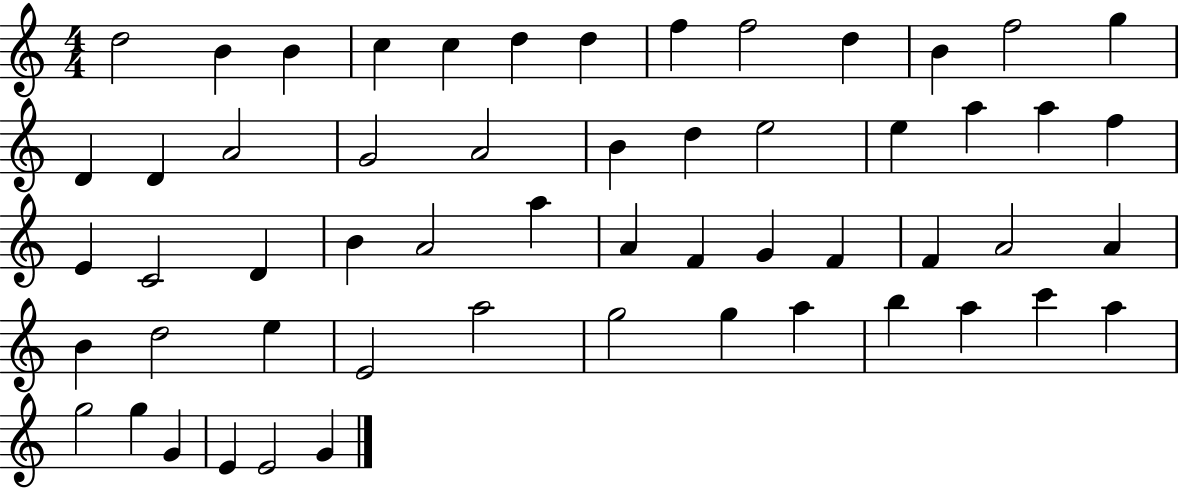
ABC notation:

X:1
T:
M:4/4
L:1/8
K:C
d4 B2 B2 | c2 c2 d2 d2 | f2 f4 d2 | B2 f4 g2 |
D2 D2 A4 | G4 A4 | B2 d2 e4 | e2 a2 a2 f2 |
E2 C4 D2 | B2 A4 a2 | A2 F2 G2 F2 | F2 A4 A2 |
B2 d4 e2 | E4 a4 | g4 g2 a2 | b2 a2 c'2 a2 |
g4 g2 G2 | E2 E4 G2 |]